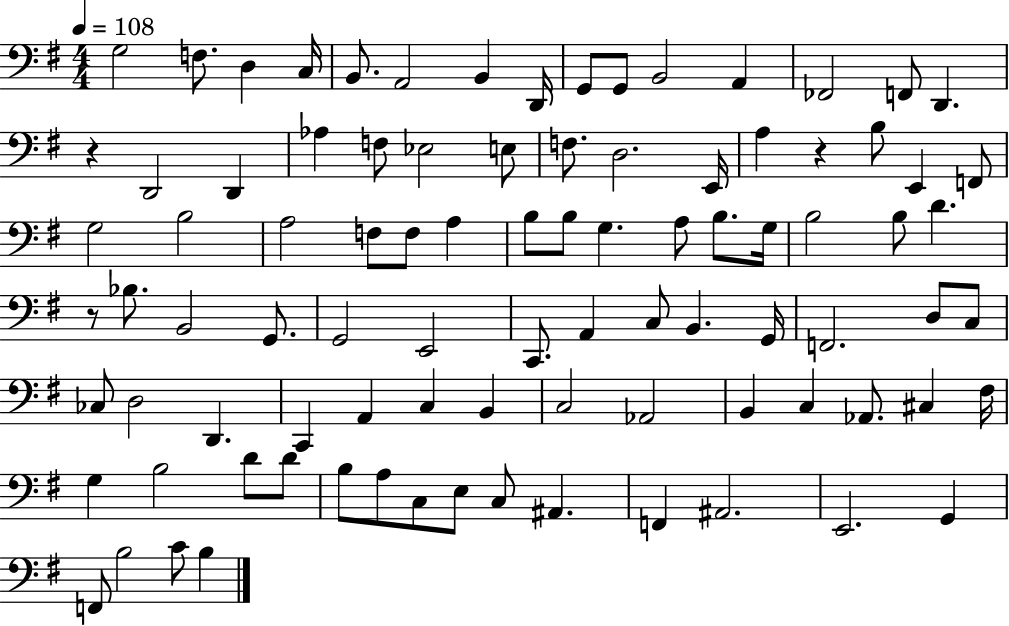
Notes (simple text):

G3/h F3/e. D3/q C3/s B2/e. A2/h B2/q D2/s G2/e G2/e B2/h A2/q Fb2/h F2/e D2/q. R/q D2/h D2/q Ab3/q F3/e Eb3/h E3/e F3/e. D3/h. E2/s A3/q R/q B3/e E2/q F2/e G3/h B3/h A3/h F3/e F3/e A3/q B3/e B3/e G3/q. A3/e B3/e. G3/s B3/h B3/e D4/q. R/e Bb3/e. B2/h G2/e. G2/h E2/h C2/e. A2/q C3/e B2/q. G2/s F2/h. D3/e C3/e Cb3/e D3/h D2/q. C2/q A2/q C3/q B2/q C3/h Ab2/h B2/q C3/q Ab2/e. C#3/q F#3/s G3/q B3/h D4/e D4/e B3/e A3/e C3/e E3/e C3/e A#2/q. F2/q A#2/h. E2/h. G2/q F2/e B3/h C4/e B3/q